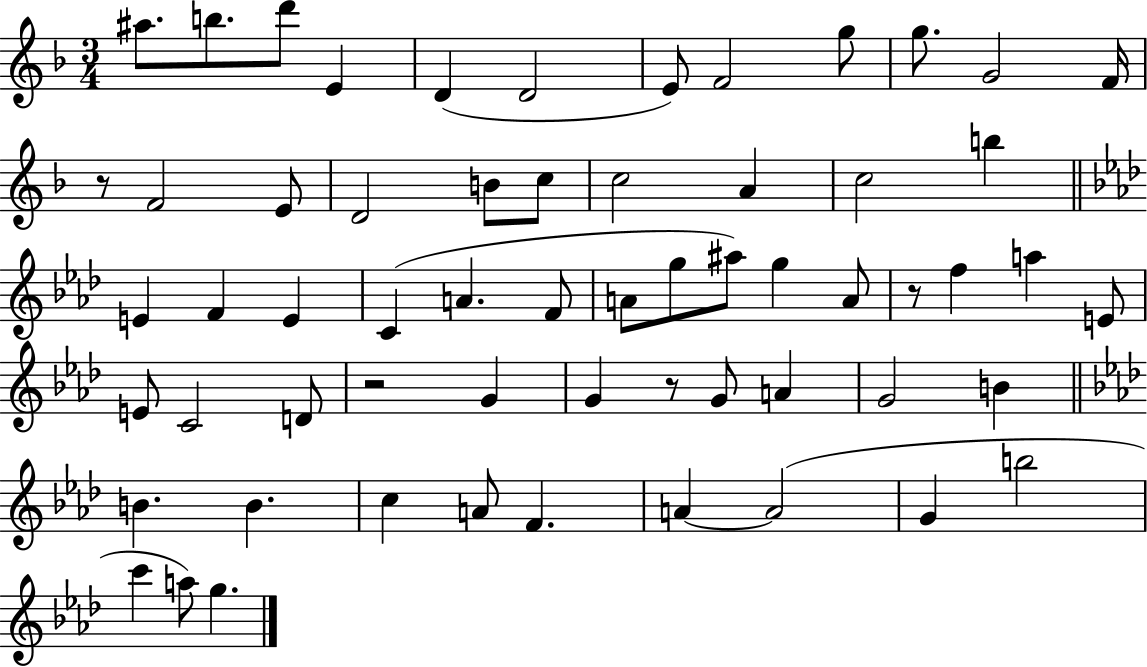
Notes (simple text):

A#5/e. B5/e. D6/e E4/q D4/q D4/h E4/e F4/h G5/e G5/e. G4/h F4/s R/e F4/h E4/e D4/h B4/e C5/e C5/h A4/q C5/h B5/q E4/q F4/q E4/q C4/q A4/q. F4/e A4/e G5/e A#5/e G5/q A4/e R/e F5/q A5/q E4/e E4/e C4/h D4/e R/h G4/q G4/q R/e G4/e A4/q G4/h B4/q B4/q. B4/q. C5/q A4/e F4/q. A4/q A4/h G4/q B5/h C6/q A5/e G5/q.